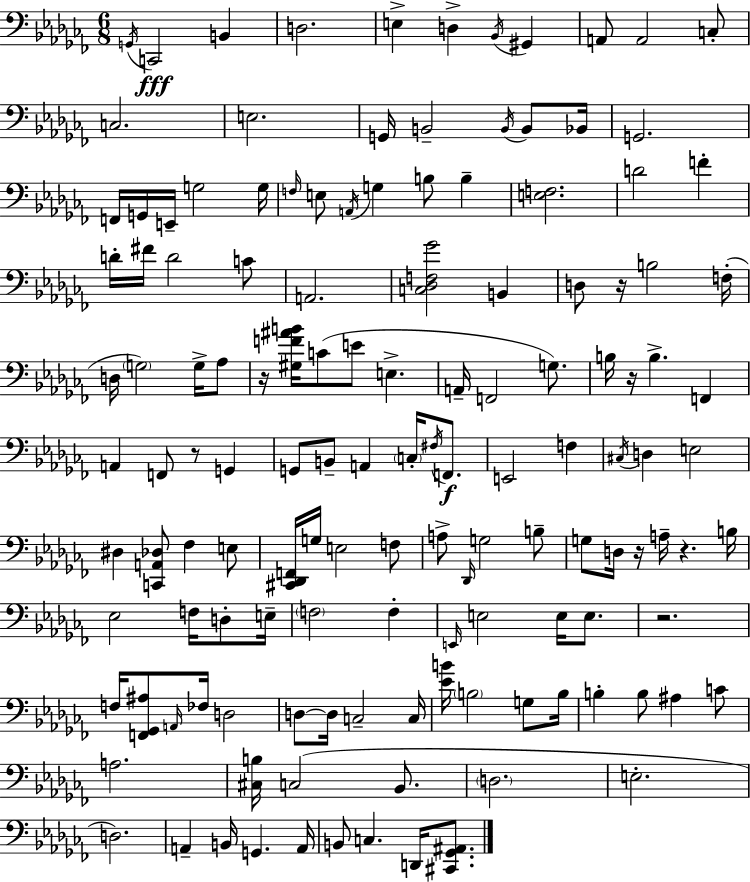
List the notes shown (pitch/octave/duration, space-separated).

{G2/s} C2/h B2/q D3/h. E3/q D3/q {Bb2/s} G#2/q A2/e A2/h C3/e C3/h. E3/h. G2/s B2/h {B2/s} B2/e Bb2/s G2/h. F2/s G2/s E2/s G3/h G3/s {F3/s} E3/e {A2/s} G3/q B3/e B3/q [E3,F3]/h. D4/h F4/q D4/s F#4/s D4/h C4/e A2/h. [C3,Db3,F3,Gb4]/h B2/q D3/e R/s B3/h F3/s D3/s G3/h G3/s Ab3/e R/s [G#3,F4,A#4,B4]/s C4/e E4/e E3/q. A2/s F2/h G3/e. B3/s R/s B3/q. F2/q A2/q F2/e R/e G2/q G2/e B2/e A2/q C3/s {F#3/s} F2/e. E2/h F3/q {C#3/s} D3/q E3/h D#3/q [C2,A2,Db3]/e Fb3/q E3/e [C#2,Db2,F2]/s G3/s E3/h F3/e A3/e {Db2/s} G3/h B3/e G3/e D3/s R/s A3/s R/q. B3/s Eb3/h F3/s D3/e E3/s F3/h F3/q {E2/s} E3/h E3/s E3/e. R/h. F3/s [F2,Gb2,A#3]/e {A2/s} Fb3/s D3/h D3/e D3/s C3/h C3/s [Eb4,B4]/s B3/h G3/e B3/s B3/q B3/e A#3/q C4/e A3/h. [C#3,B3]/s C3/h Bb2/e. D3/h. E3/h. D3/h. A2/q B2/s G2/q. A2/s B2/e C3/q. D2/s [C#2,Gb2,A#2]/e.